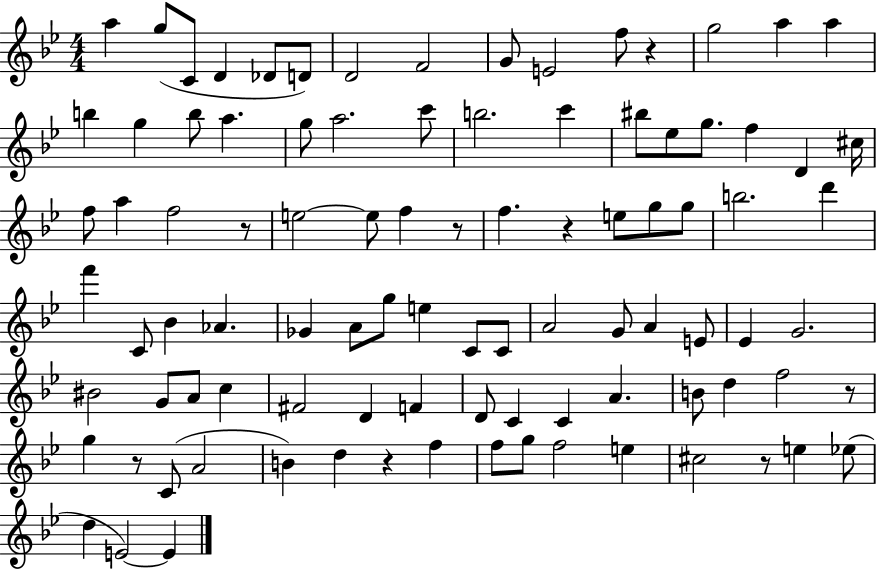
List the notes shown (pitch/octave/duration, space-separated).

A5/q G5/e C4/e D4/q Db4/e D4/e D4/h F4/h G4/e E4/h F5/e R/q G5/h A5/q A5/q B5/q G5/q B5/e A5/q. G5/e A5/h. C6/e B5/h. C6/q B#5/e Eb5/e G5/e. F5/q D4/q C#5/s F5/e A5/q F5/h R/e E5/h E5/e F5/q R/e F5/q. R/q E5/e G5/e G5/e B5/h. D6/q F6/q C4/e Bb4/q Ab4/q. Gb4/q A4/e G5/e E5/q C4/e C4/e A4/h G4/e A4/q E4/e Eb4/q G4/h. B#4/h G4/e A4/e C5/q F#4/h D4/q F4/q D4/e C4/q C4/q A4/q. B4/e D5/q F5/h R/e G5/q R/e C4/e A4/h B4/q D5/q R/q F5/q F5/e G5/e F5/h E5/q C#5/h R/e E5/q Eb5/e D5/q E4/h E4/q